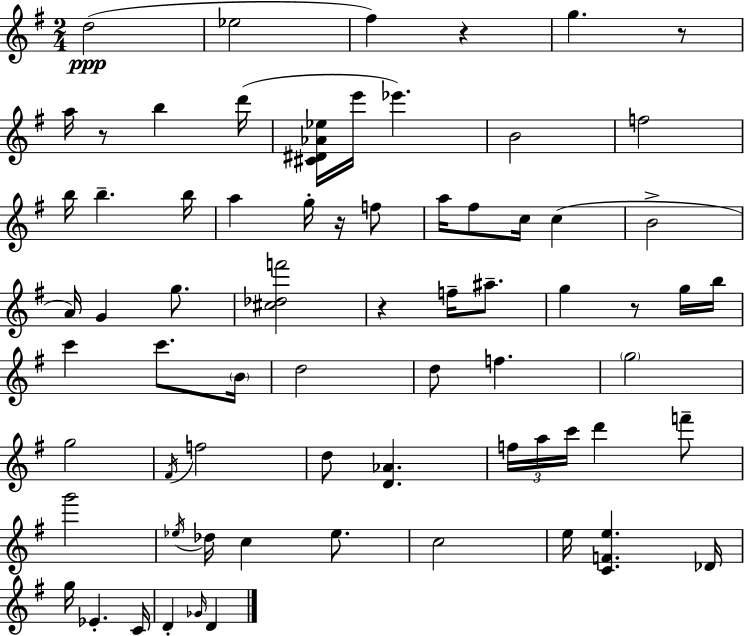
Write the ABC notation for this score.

X:1
T:
M:2/4
L:1/8
K:Em
(!ppp!d4 | _e4 | f2) z2 | g3 z |
a/2 z b2 (d'/2 | [^C^D_A_e]/2 =e'/2 _e'3) | B4 | =f4 |
b/2 !tenuto!b3 b/2 | a2 .g/2 z/2 =f | a/2 f c/2 (c2 | !accent!B4 |
A/2) G2 g3/2 | [^c_d=f']4 | z2 !tenuto!=f/2 !tenuto!^a3/2 | g2 z g/2 b/2 |
c'2 c'3/2 B/2 | d4 | d =f3 | g4 |
g4 | {/F/2} =f4 | d [D_A]3 | (3=f/2 a/2 c'/2 d'2 !tenuto!=f' |
g'4 | {/_e/2} _d/2 c2 _e3/2 | c4 | e/2 [C=Fe]3 _D/2 |
g/2 ._E3 C/2 | .D2 {_G/2} D2 |]